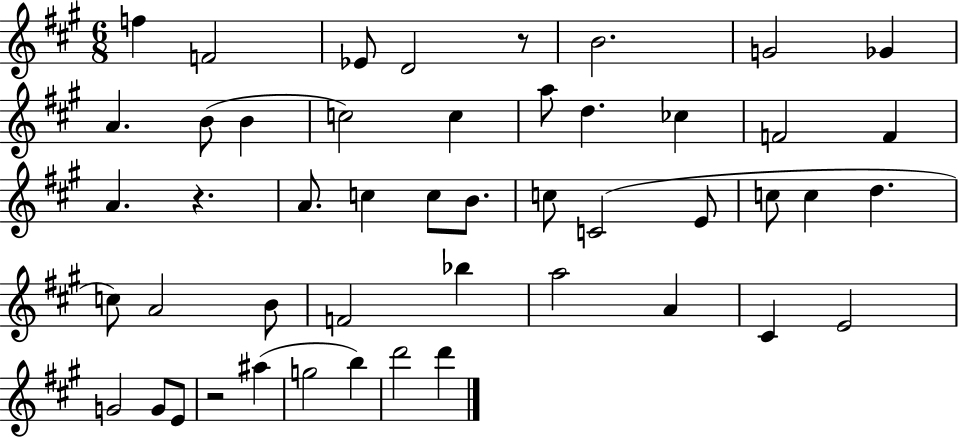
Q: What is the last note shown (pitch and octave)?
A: D6